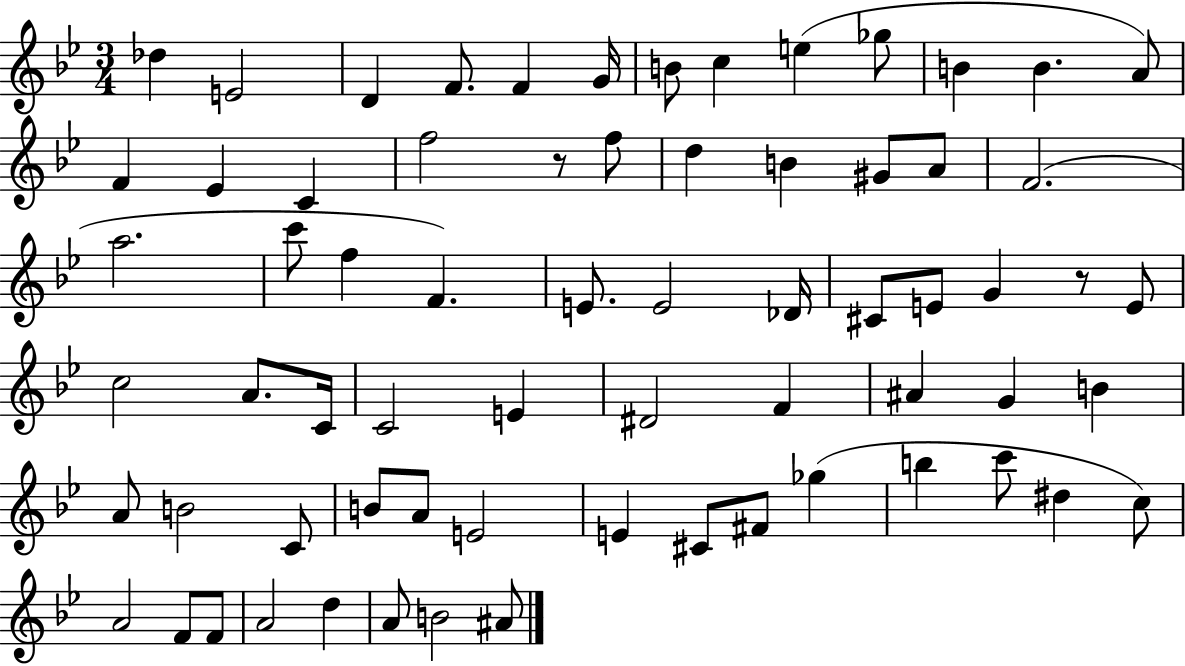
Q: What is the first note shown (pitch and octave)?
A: Db5